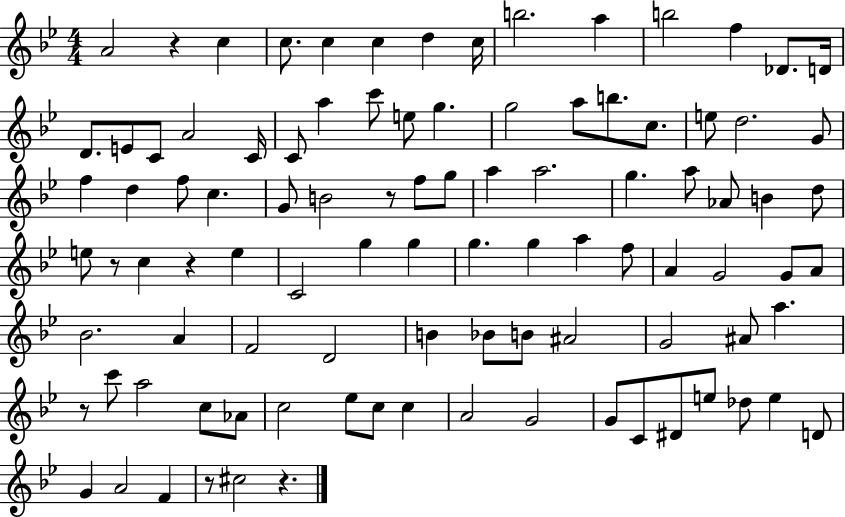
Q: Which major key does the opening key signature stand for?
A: Bb major